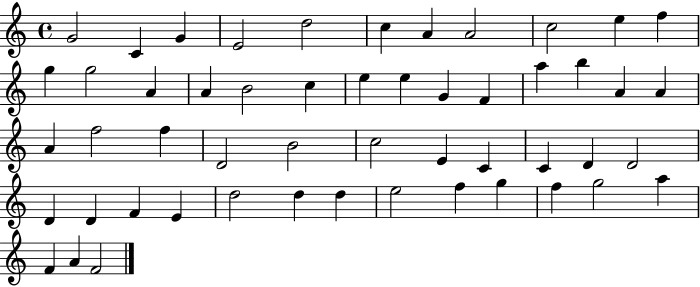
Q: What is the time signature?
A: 4/4